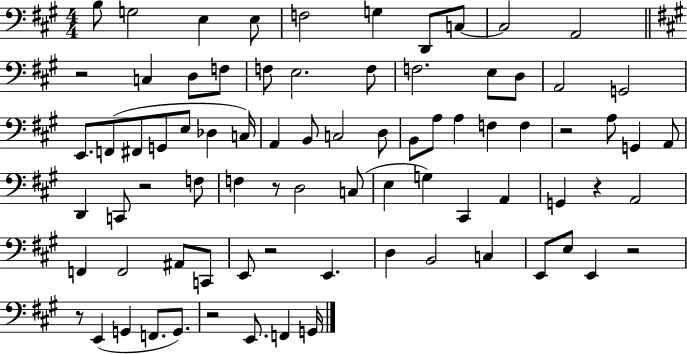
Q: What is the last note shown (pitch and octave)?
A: G2